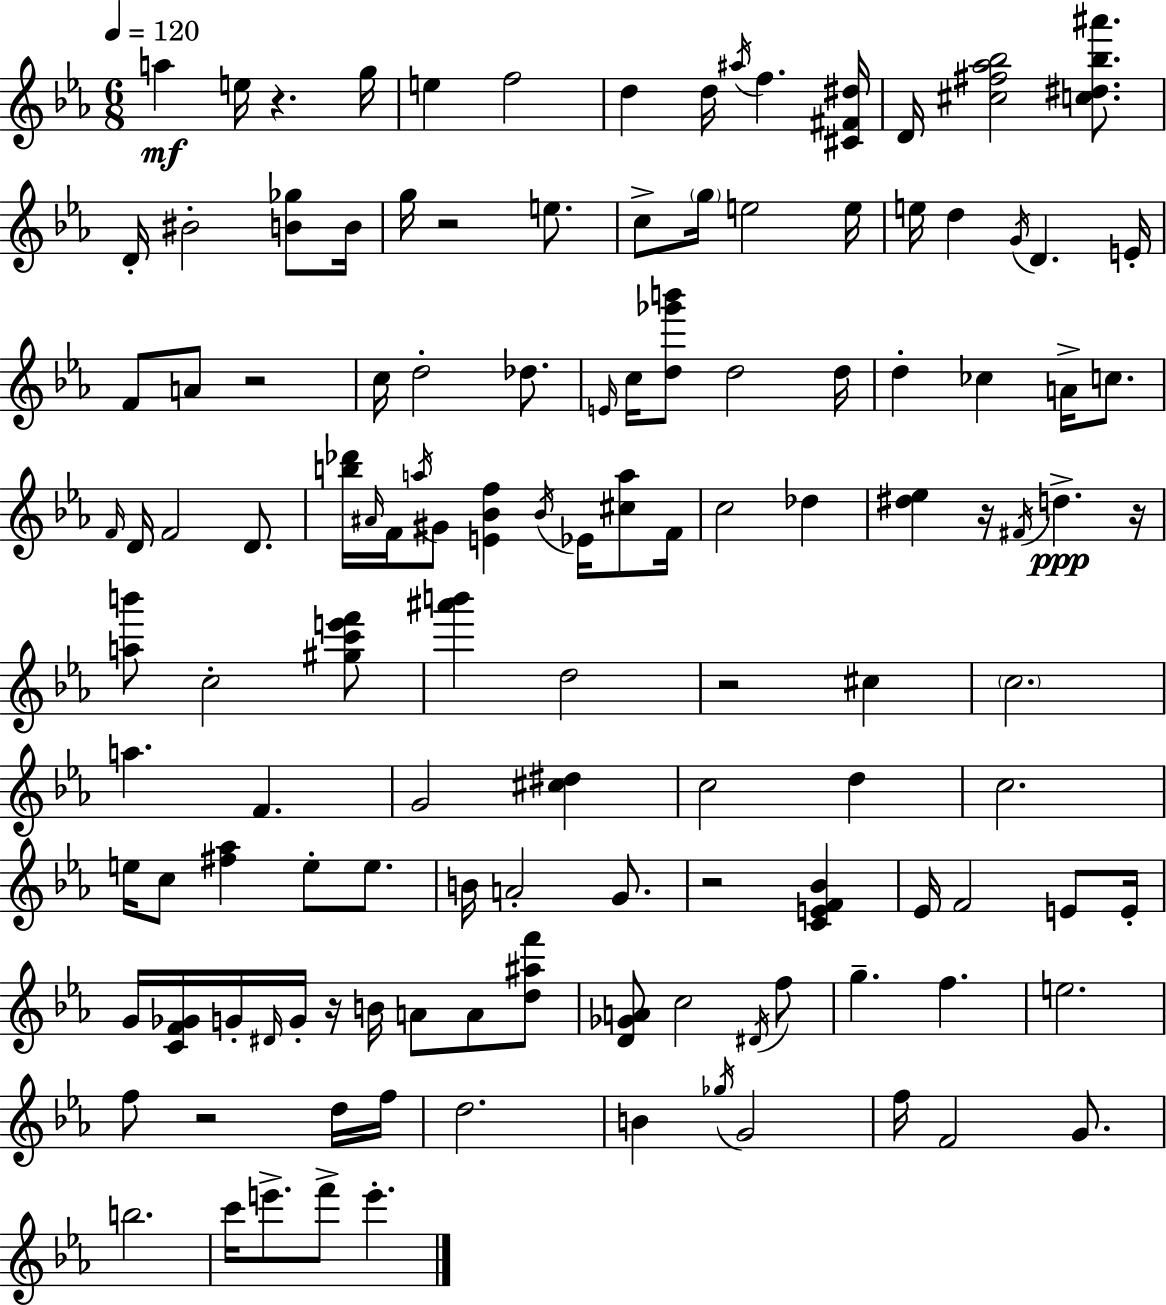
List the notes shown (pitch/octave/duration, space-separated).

A5/q E5/s R/q. G5/s E5/q F5/h D5/q D5/s {A#5/s} F5/q. [C#4,F#4,D#5]/s D4/s [C#5,F#5,Ab5,Bb5]/h [C5,D#5,Bb5,A#6]/e. D4/s B#4/h [B4,Gb5]/e B4/s G5/s R/h E5/e. C5/e G5/s E5/h E5/s E5/s D5/q {G4/s} D4/q. E4/s F4/e A4/e R/h C5/s D5/h Db5/e. {E4/s} C5/s [D5,Gb6,B6]/e D5/h D5/s D5/q Cb5/q A4/s C5/e. {F4/s} D4/s F4/h D4/e. [B5,Db6]/s {A#4/s} F4/s {A5/s} G#4/e [E4,Bb4,F5]/q {Bb4/s} Eb4/s [C#5,A5]/e F4/s C5/h Db5/q [D#5,Eb5]/q R/s {F#4/s} D5/q. R/s [A5,B6]/e C5/h [G#5,C6,E6,F6]/e [A#6,B6]/q D5/h R/h C#5/q C5/h. A5/q. F4/q. G4/h [C#5,D#5]/q C5/h D5/q C5/h. E5/s C5/e [F#5,Ab5]/q E5/e E5/e. B4/s A4/h G4/e. R/h [C4,E4,F4,Bb4]/q Eb4/s F4/h E4/e E4/s G4/s [C4,F4,Gb4]/s G4/s {D#4/s} G4/s R/s B4/s A4/e A4/e [D5,A#5,F6]/e [D4,Gb4,A4]/e C5/h {D#4/s} F5/e G5/q. F5/q. E5/h. F5/e R/h D5/s F5/s D5/h. B4/q {Gb5/s} G4/h F5/s F4/h G4/e. B5/h. C6/s E6/e. F6/e E6/q.